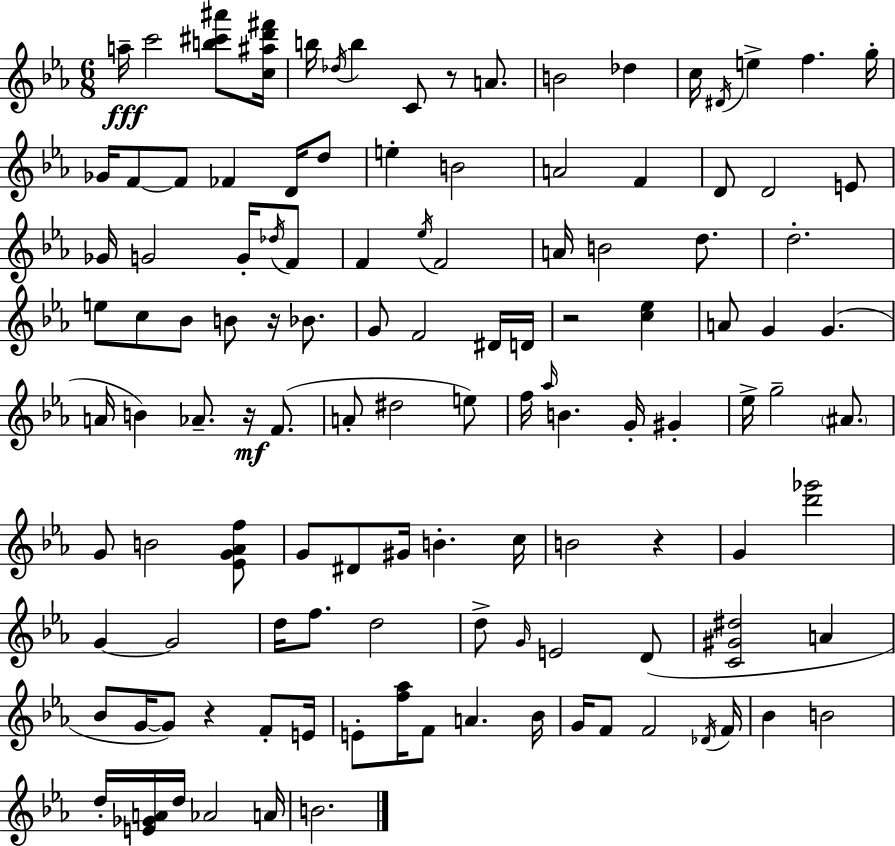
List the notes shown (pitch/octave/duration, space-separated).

A5/s C6/h [B5,C#6,A#6]/e [C5,A#5,D6,F#6]/s B5/s {Db5/s} B5/q C4/e R/e A4/e. B4/h Db5/q C5/s {D#4/s} E5/q F5/q. G5/s Gb4/s F4/e F4/e Fb4/q D4/s D5/e E5/q B4/h A4/h F4/q D4/e D4/h E4/e Gb4/s G4/h G4/s {Db5/s} F4/e F4/q {Eb5/s} F4/h A4/s B4/h D5/e. D5/h. E5/e C5/e Bb4/e B4/e R/s Bb4/e. G4/e F4/h D#4/s D4/s R/h [C5,Eb5]/q A4/e G4/q G4/q. A4/s B4/q Ab4/e. R/s F4/e. A4/e D#5/h E5/e F5/s {Ab5/s} B4/q. G4/s G#4/q Eb5/s G5/h A#4/e. G4/e B4/h [Eb4,G4,Ab4,F5]/e G4/e D#4/e G#4/s B4/q. C5/s B4/h R/q G4/q [D6,Gb6]/h G4/q G4/h D5/s F5/e. D5/h D5/e {G4/s} E4/h D4/e [C4,G#4,D#5]/h A4/q Bb4/e G4/s G4/e R/q F4/e E4/s E4/e [F5,Ab5]/s F4/e A4/q. Bb4/s G4/s F4/e F4/h {Db4/s} F4/s Bb4/q B4/h D5/s [E4,Gb4,A4]/s D5/s Ab4/h A4/s B4/h.